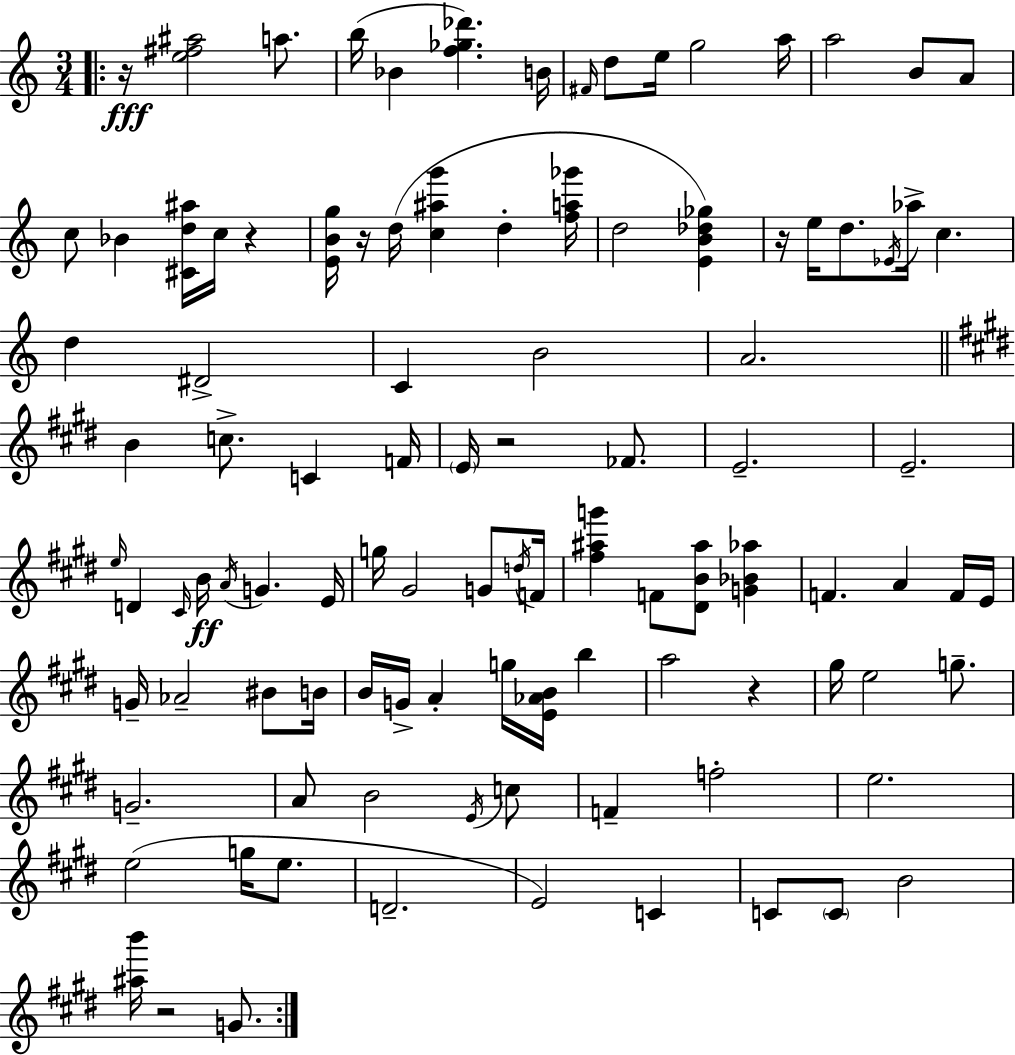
R/s [E5,F#5,A#5]/h A5/e. B5/s Bb4/q [F5,Gb5,Db6]/q. B4/s {F#4/s} D5/e E5/s G5/h A5/s A5/h B4/e A4/e C5/e Bb4/q [C#4,D5,A#5]/s C5/s R/q [E4,B4,G5]/s R/s D5/s [C5,A#5,G6]/q D5/q [F5,A5,Gb6]/s D5/h [E4,B4,Db5,Gb5]/q R/s E5/s D5/e. {Eb4/s} Ab5/s C5/q. D5/q D#4/h C4/q B4/h A4/h. B4/q C5/e. C4/q F4/s E4/s R/h Fb4/e. E4/h. E4/h. {E5/s} D4/q {C#4/s} B4/s {A4/s} G4/q. E4/s G5/s G#4/h G4/e {D5/s} F4/s [F#5,A#5,G6]/q F4/e [D#4,B4,A#5]/e [G4,Bb4,Ab5]/q F4/q. A4/q F4/s E4/s G4/s Ab4/h B#4/e B4/s B4/s G4/s A4/q G5/s [E4,Ab4,B4]/s B5/q A5/h R/q G#5/s E5/h G5/e. G4/h. A4/e B4/h {E4/s} C5/e F4/q F5/h E5/h. E5/h G5/s E5/e. D4/h. E4/h C4/q C4/e C4/e B4/h [A#5,B6]/s R/h G4/e.